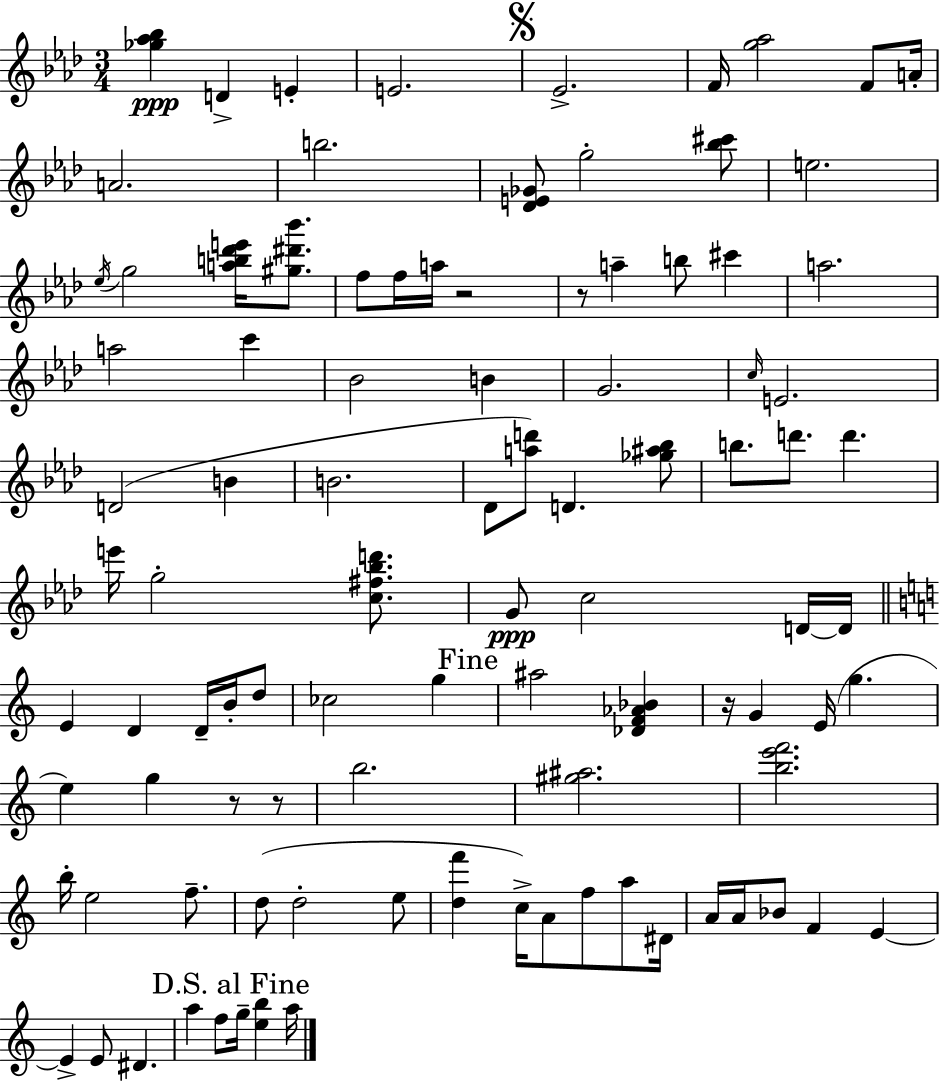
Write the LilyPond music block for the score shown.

{
  \clef treble
  \numericTimeSignature
  \time 3/4
  \key aes \major
  <ges'' aes'' bes''>4\ppp d'4-> e'4-. | e'2. | \mark \markup { \musicglyph "scripts.segno" } ees'2.-> | f'16 <g'' aes''>2 f'8 a'16-. | \break a'2. | b''2. | <des' e' ges'>8 g''2-. <bes'' cis'''>8 | e''2. | \break \acciaccatura { ees''16 } g''2 <a'' b'' des''' e'''>16 <gis'' dis''' bes'''>8. | f''8 f''16 a''16 r2 | r8 a''4-- b''8 cis'''4 | a''2. | \break a''2 c'''4 | bes'2 b'4 | g'2. | \grace { c''16 } e'2. | \break d'2( b'4 | b'2. | des'8 <a'' d'''>8) d'4. <ges'' ais'' bes''>8 | b''8. d'''8. d'''4. | \break e'''16 g''2-. <c'' fis'' bes'' d'''>8. | g'8\ppp c''2 d'16~ d'16 | \bar "||" \break \key c \major e'4 d'4 d'16-- b'16-. d''8 | ces''2 g''4 | \once \override Score.RehearsalMark.break-visibility = #begin-of-line-invisible \once \override Score.RehearsalMark.self-alignment-X = #RIGHT \mark "Fine" ais''2 <des' f' aes' bes'>4 | r16 g'4 e'16( g''4. | \break e''4) g''4 r8 r8 | b''2. | <gis'' ais''>2. | <b'' e''' f'''>2. | \break b''16-. e''2 f''8.-- | d''8( d''2-. e''8 | <d'' f'''>4 c''16->) a'8 f''8 a''8 dis'16 | a'16 a'16 bes'8 f'4 e'4~ | \break e'4-> e'8 dis'4. | a''4 f''8 g''16-- <e'' b''>4 a''16 | \once \override Score.RehearsalMark.break-visibility = #begin-of-line-invisible \once \override Score.RehearsalMark.self-alignment-X = #RIGHT \mark "D.S. al Fine" \bar "|."
}